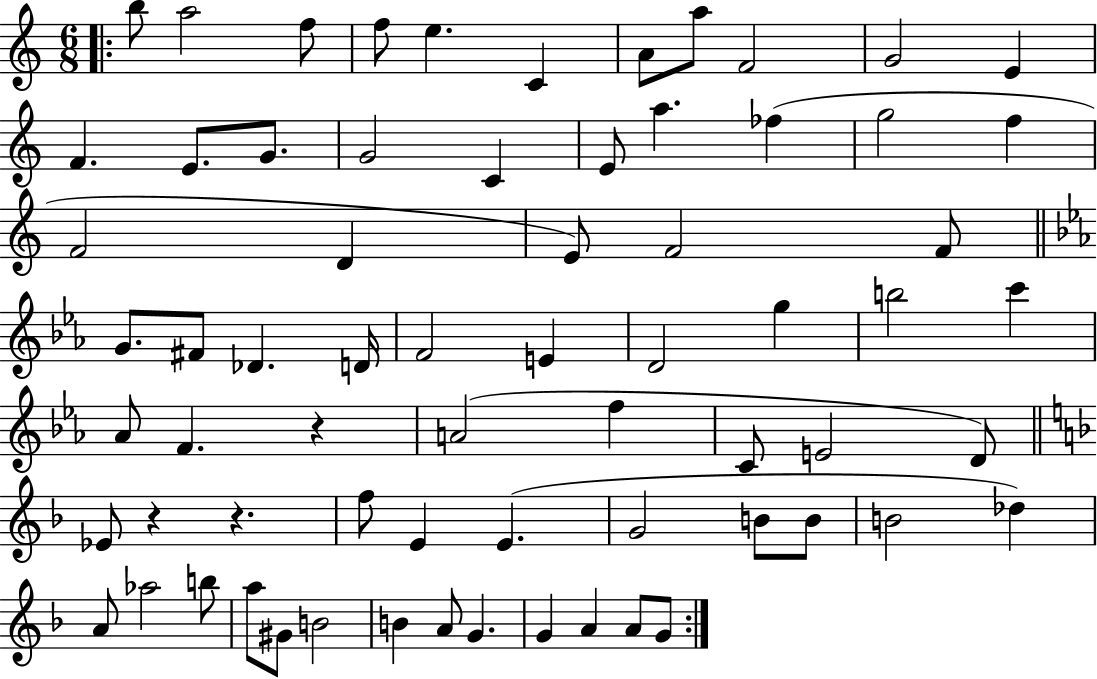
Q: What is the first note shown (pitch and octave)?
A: B5